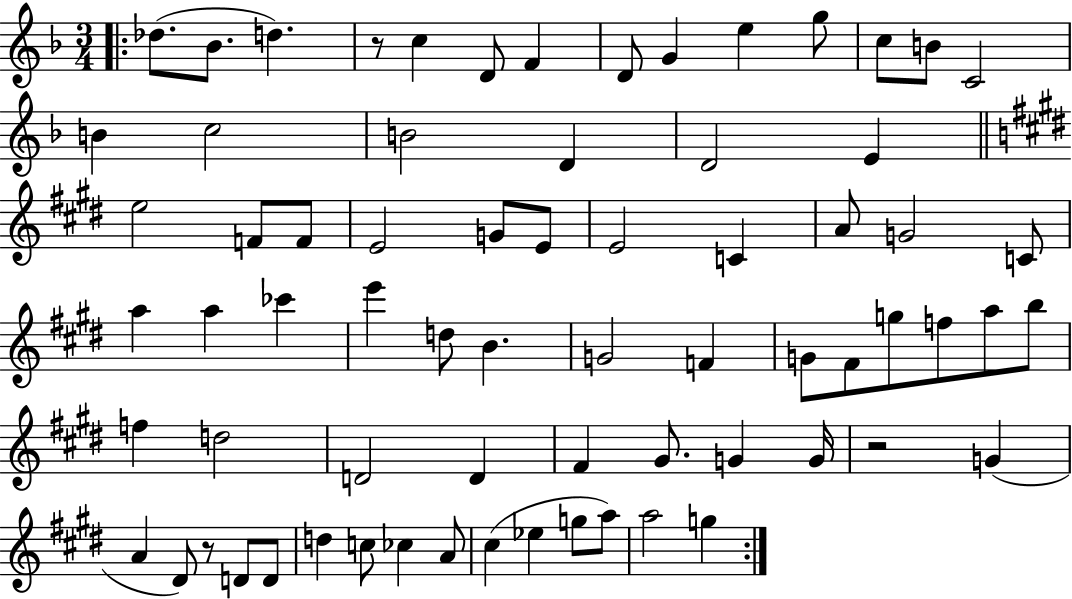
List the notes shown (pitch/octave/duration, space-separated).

Db5/e. Bb4/e. D5/q. R/e C5/q D4/e F4/q D4/e G4/q E5/q G5/e C5/e B4/e C4/h B4/q C5/h B4/h D4/q D4/h E4/q E5/h F4/e F4/e E4/h G4/e E4/e E4/h C4/q A4/e G4/h C4/e A5/q A5/q Cb6/q E6/q D5/e B4/q. G4/h F4/q G4/e F#4/e G5/e F5/e A5/e B5/e F5/q D5/h D4/h D4/q F#4/q G#4/e. G4/q G4/s R/h G4/q A4/q D#4/e R/e D4/e D4/e D5/q C5/e Cb5/q A4/e C#5/q Eb5/q G5/e A5/e A5/h G5/q